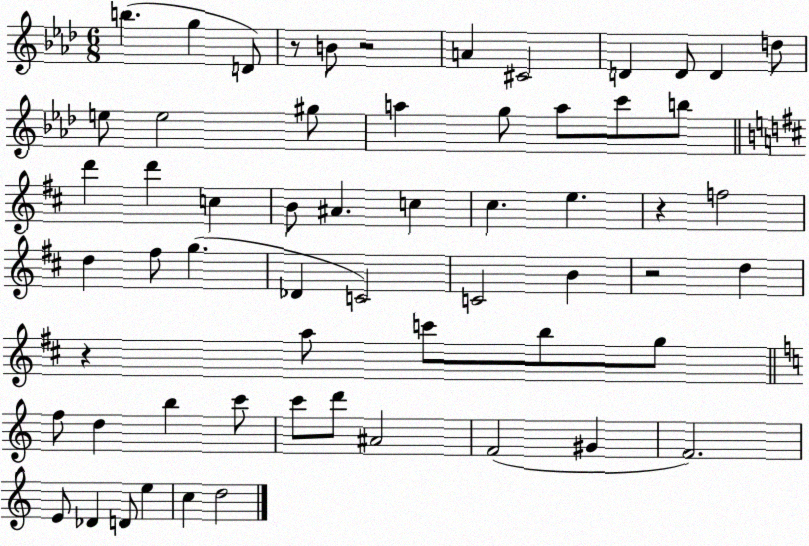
X:1
T:
M:6/8
L:1/8
K:Ab
(=b3 g2 =D) | z =B z4 | =A2 ^C4 | =D2 =D =D2 =d |
=e =e4 ^g | =a2 g =a c' =b ||
K:Bm
d'2 d'2 =c2 | B ^A3 =c2 | c3 e3 | z2 =f4 |
d2 f (g3 | _D2 =C4) | =C4 B2 | z4 d2 |
z2 a =c' b g ||
K:Am
f d2 b2 c' | c' d' ^A4 | (F4 ^G2 | F6) |
E _D2 =D e2 | c2 d4 |]